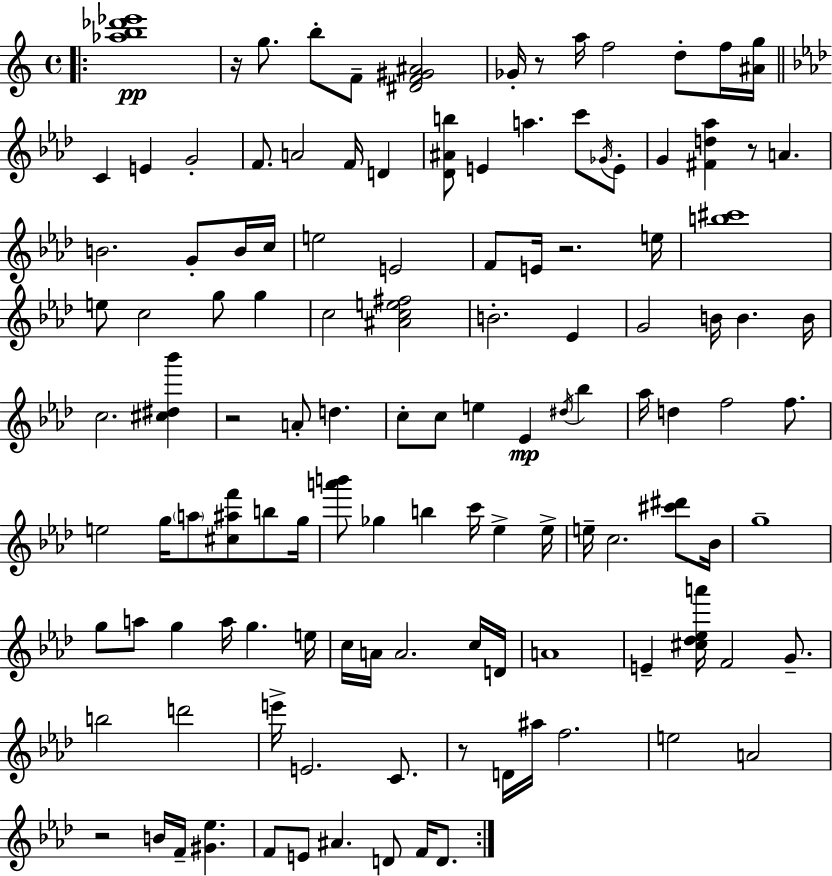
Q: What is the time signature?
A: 4/4